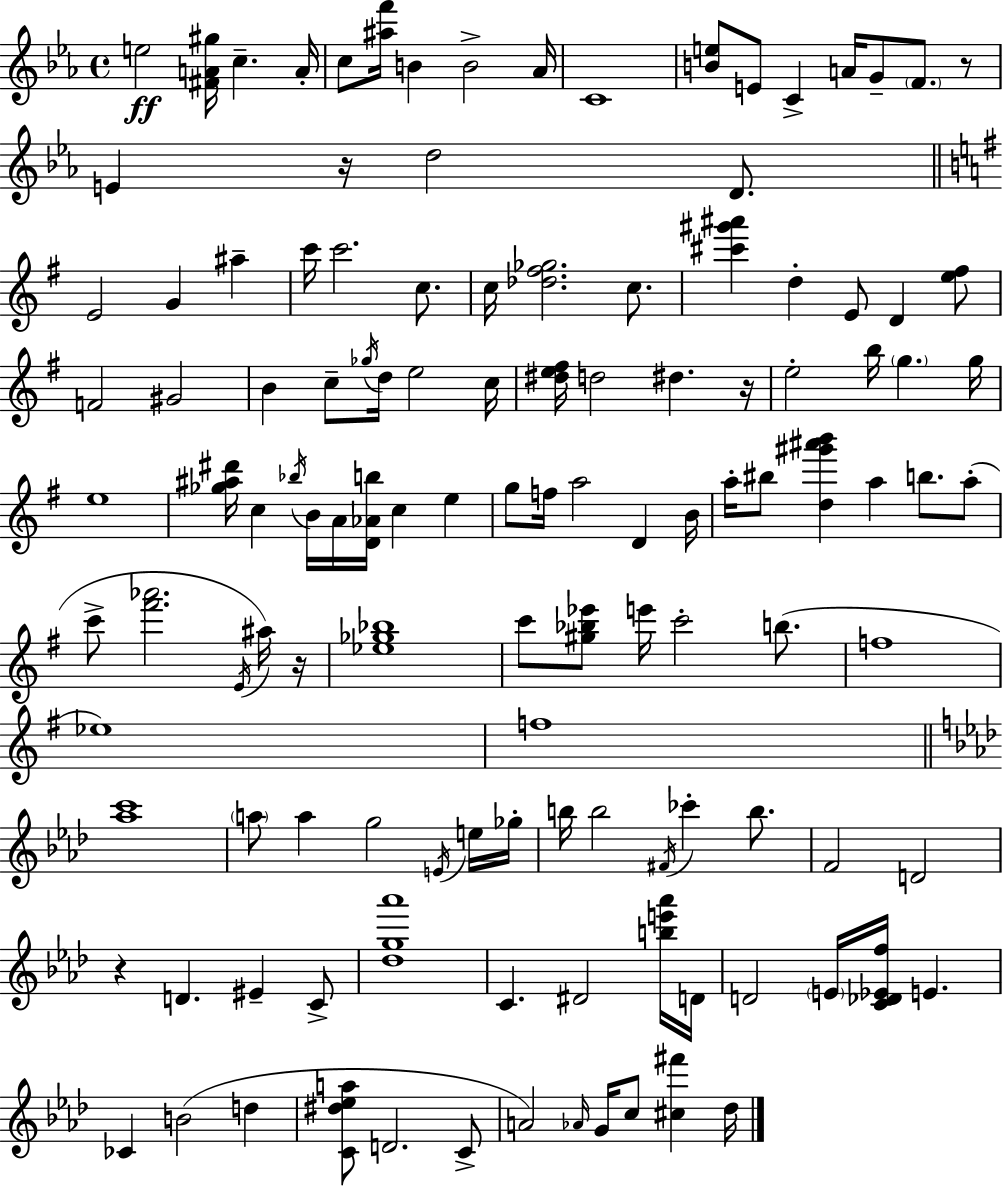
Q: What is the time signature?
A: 4/4